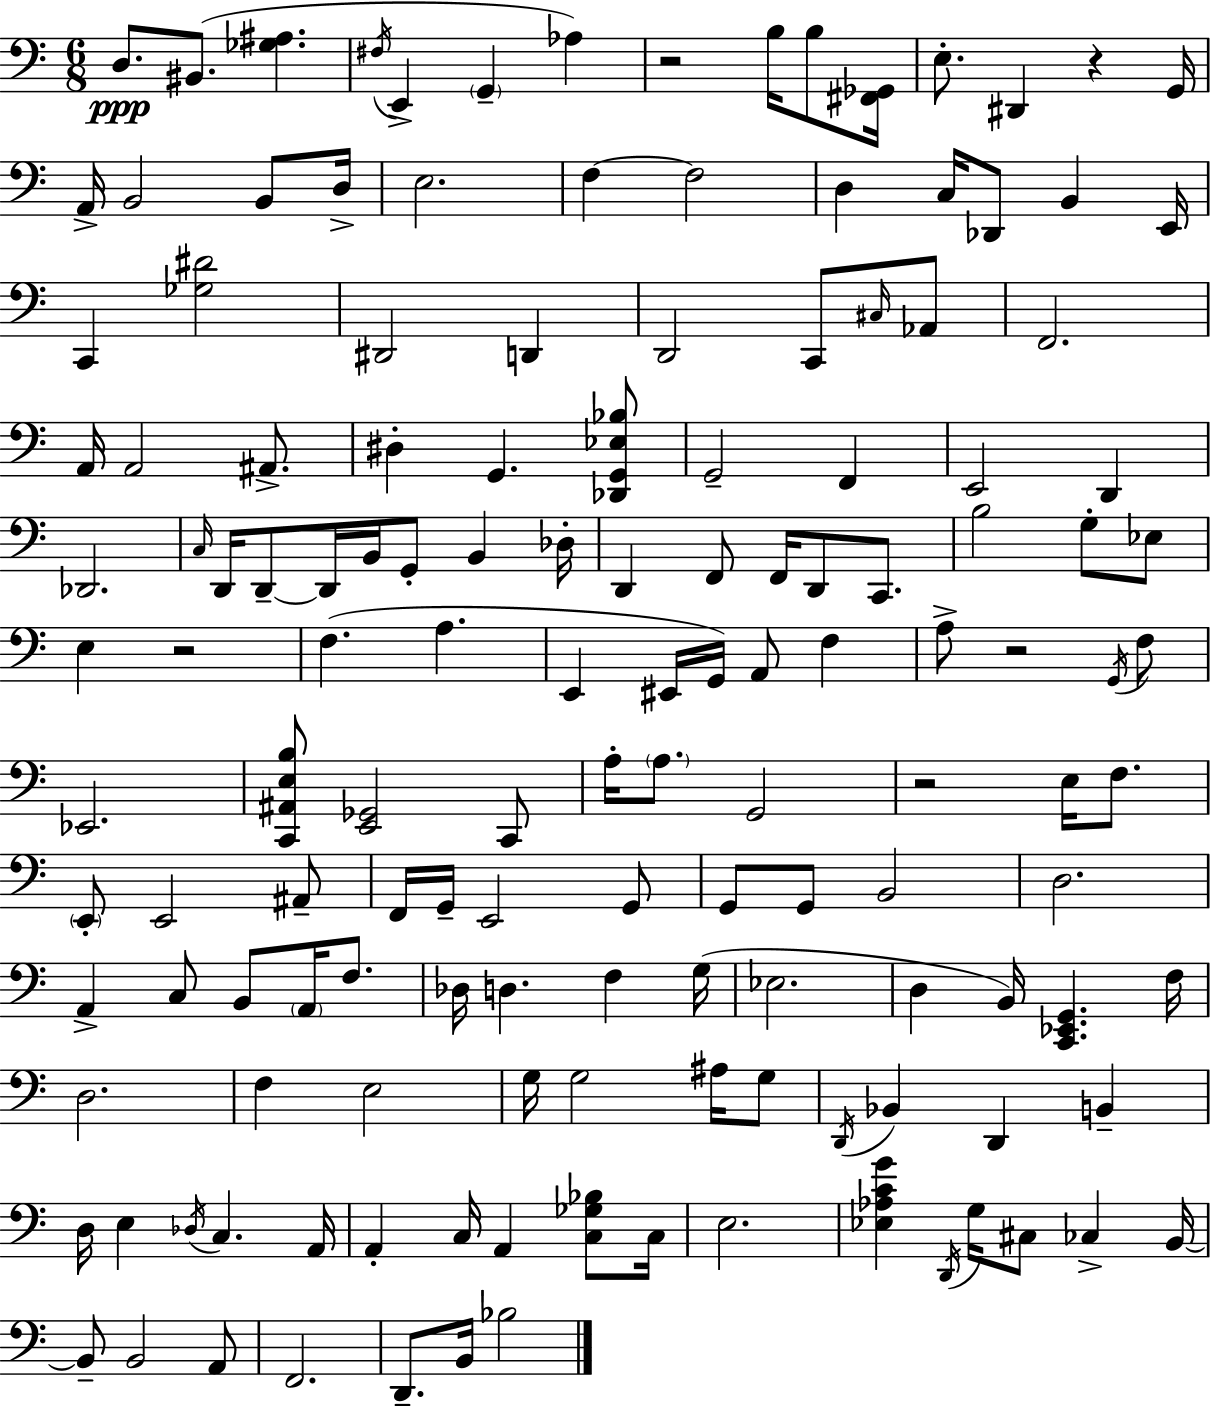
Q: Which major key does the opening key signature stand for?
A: C major